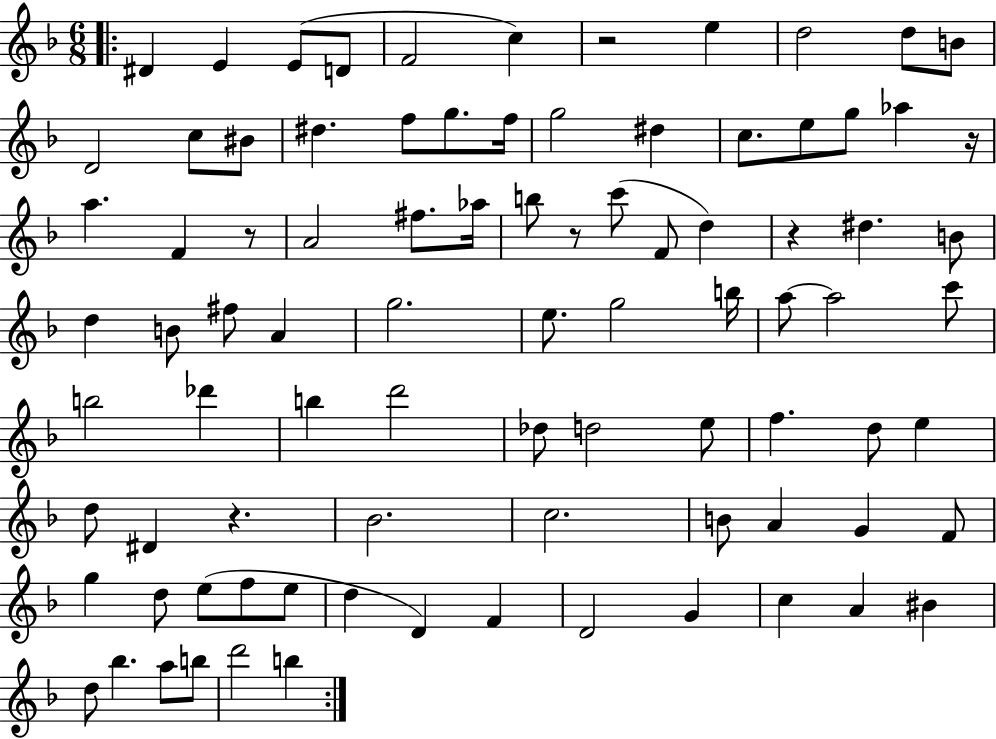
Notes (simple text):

D#4/q E4/q E4/e D4/e F4/h C5/q R/h E5/q D5/h D5/e B4/e D4/h C5/e B#4/e D#5/q. F5/e G5/e. F5/s G5/h D#5/q C5/e. E5/e G5/e Ab5/q R/s A5/q. F4/q R/e A4/h F#5/e. Ab5/s B5/e R/e C6/e F4/e D5/q R/q D#5/q. B4/e D5/q B4/e F#5/e A4/q G5/h. E5/e. G5/h B5/s A5/e A5/h C6/e B5/h Db6/q B5/q D6/h Db5/e D5/h E5/e F5/q. D5/e E5/q D5/e D#4/q R/q. Bb4/h. C5/h. B4/e A4/q G4/q F4/e G5/q D5/e E5/e F5/e E5/e D5/q D4/q F4/q D4/h G4/q C5/q A4/q B#4/q D5/e Bb5/q. A5/e B5/e D6/h B5/q